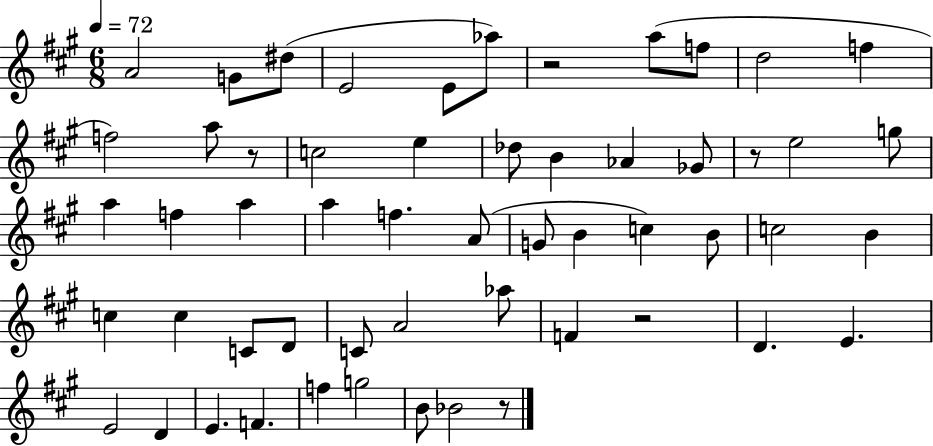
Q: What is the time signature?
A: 6/8